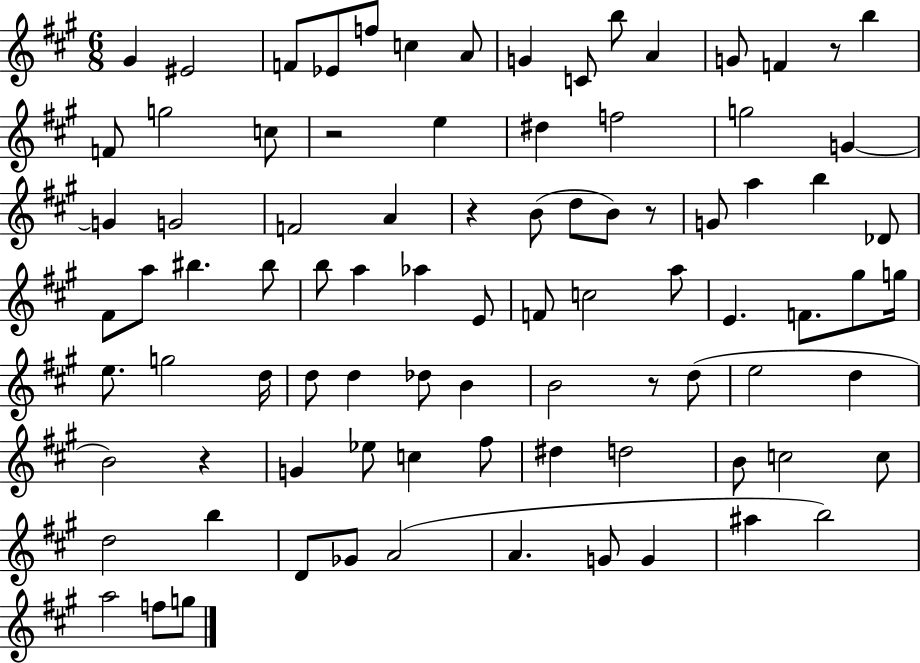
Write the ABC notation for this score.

X:1
T:
M:6/8
L:1/8
K:A
G2 ^E4 | =F _E =f =c2 A | =G2 =C b A2 | =G =F2 z b2 |
=F =g4 =c | z4 e2 | ^d2 =f4 | =g4 =G2- |
=G2 =G4 | =F4 A2 | z2 (B d B) z | =G a2 b2 _D |
F a ^b3 ^b | b a2 _a2 E | =F =c4 a | E3 =F3/2 g =g/2 |
e3/2 =g4 d/2 | d d2 _d B2 | B4 z (d | e4 d2 |
B4) z2 | =G2 _e =c2 f | ^d2 =d4 | B =c4 =c |
d4 b2 | D _G (A4 | A3 =G =G2 | ^a2 b4) |
a4 =f =g |]